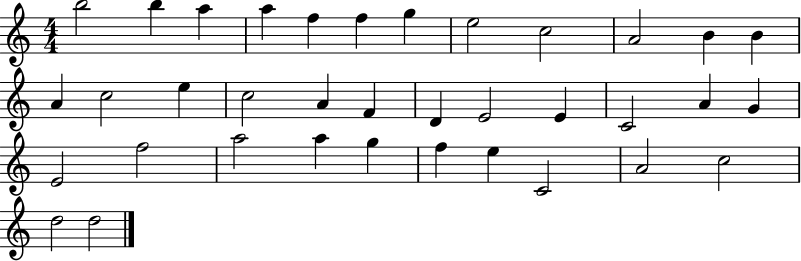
B5/h B5/q A5/q A5/q F5/q F5/q G5/q E5/h C5/h A4/h B4/q B4/q A4/q C5/h E5/q C5/h A4/q F4/q D4/q E4/h E4/q C4/h A4/q G4/q E4/h F5/h A5/h A5/q G5/q F5/q E5/q C4/h A4/h C5/h D5/h D5/h